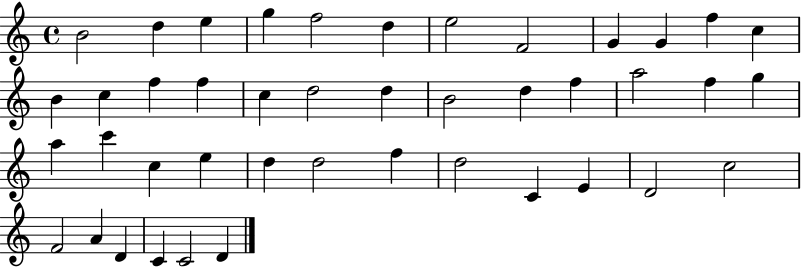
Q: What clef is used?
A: treble